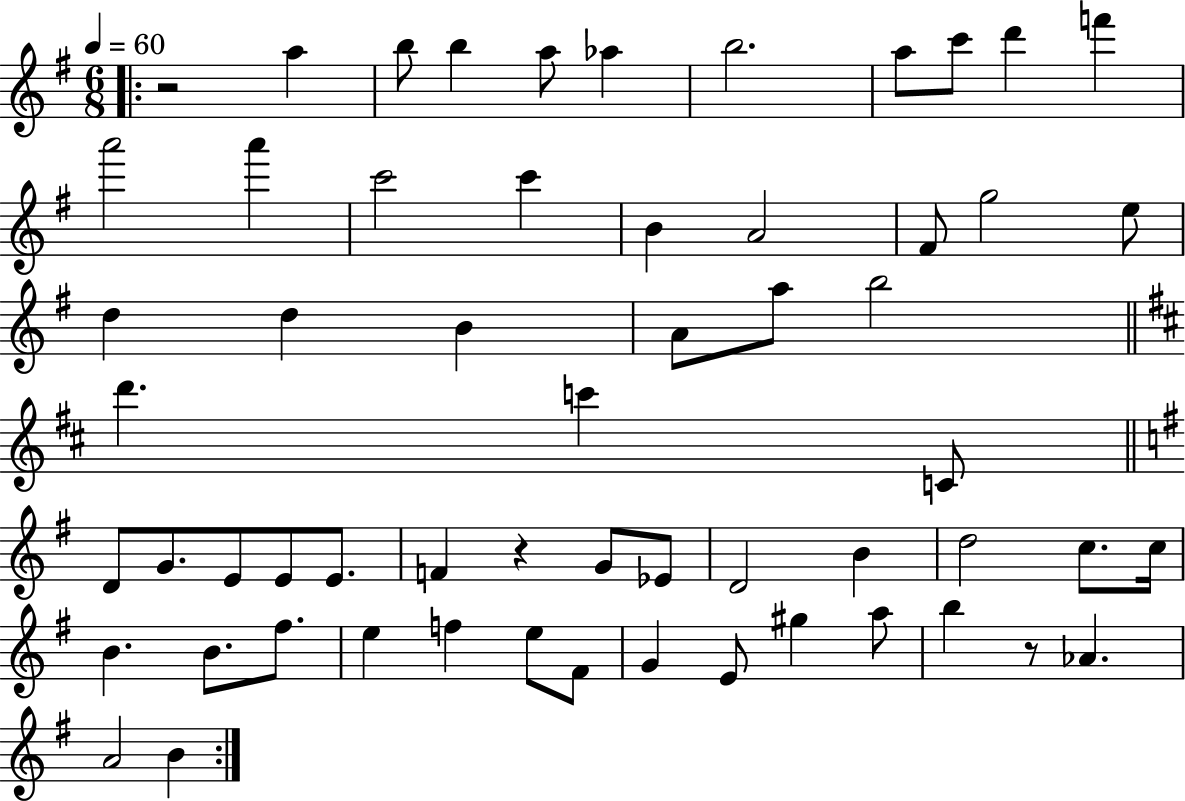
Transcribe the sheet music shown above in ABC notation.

X:1
T:
M:6/8
L:1/8
Q:1/4=60
K:G
|: z4 a2 | b b2 a _a2 | b6 | a c' d'2 =f'2 |
a'4 a'2 | c'4 c'2 | B2 A4 | F g4 e |
d2 d2 B2 | A a b4 ||
K:D
d'3 =c'2 =C ||
K:Em
D G3/2 E E E3/2 | =F2 z2 G _E | D4 B2 | d4 c3/2 c/2 |
B3 B3/2 f3/2 | e2 =f2 e ^F | G2 E ^g2 a | b2 z _A3 |
A4 B2 :|